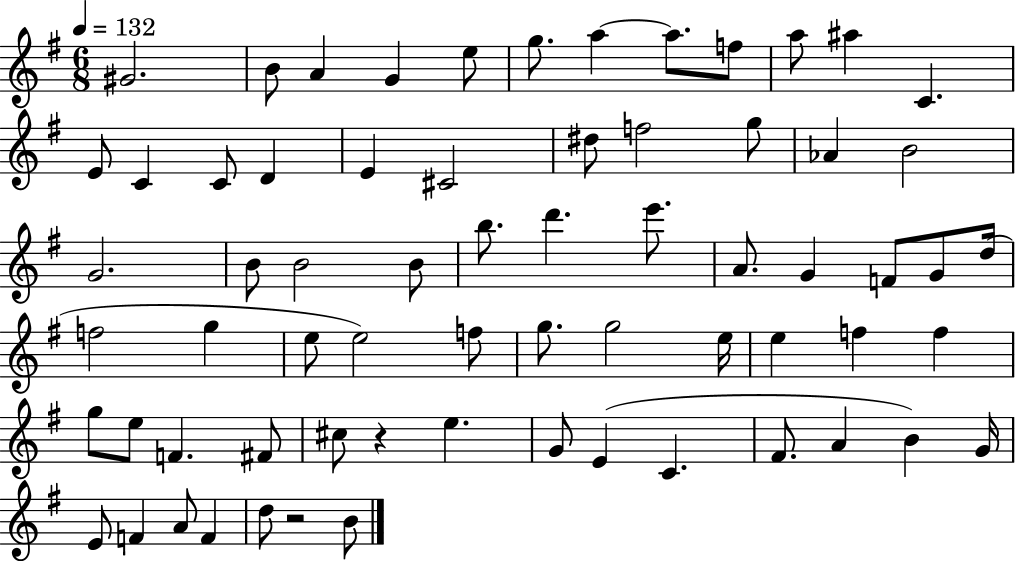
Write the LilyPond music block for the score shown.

{
  \clef treble
  \numericTimeSignature
  \time 6/8
  \key g \major
  \tempo 4 = 132
  gis'2. | b'8 a'4 g'4 e''8 | g''8. a''4~ a''8. f''8 | a''8 ais''4 c'4. | \break e'8 c'4 c'8 d'4 | e'4 cis'2 | dis''8 f''2 g''8 | aes'4 b'2 | \break g'2. | b'8 b'2 b'8 | b''8. d'''4. e'''8. | a'8. g'4 f'8 g'8 d''16( | \break f''2 g''4 | e''8 e''2) f''8 | g''8. g''2 e''16 | e''4 f''4 f''4 | \break g''8 e''8 f'4. fis'8 | cis''8 r4 e''4. | g'8 e'4( c'4. | fis'8. a'4 b'4) g'16 | \break e'8 f'4 a'8 f'4 | d''8 r2 b'8 | \bar "|."
}